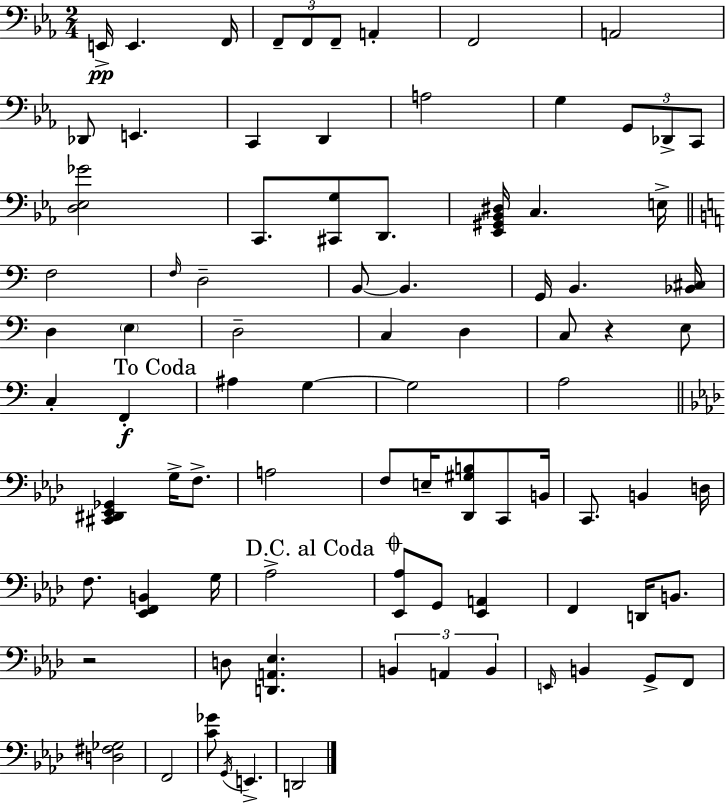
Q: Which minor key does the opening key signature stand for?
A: C minor